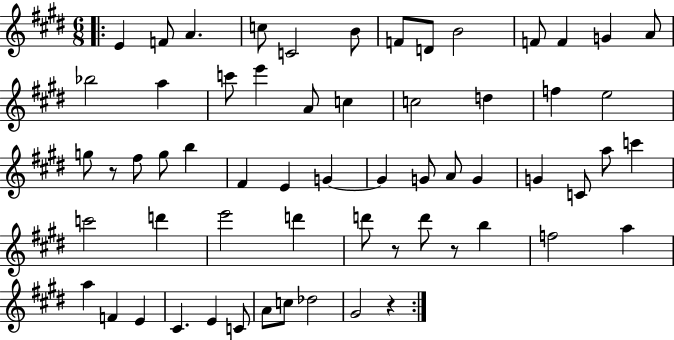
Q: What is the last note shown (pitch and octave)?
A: G#4